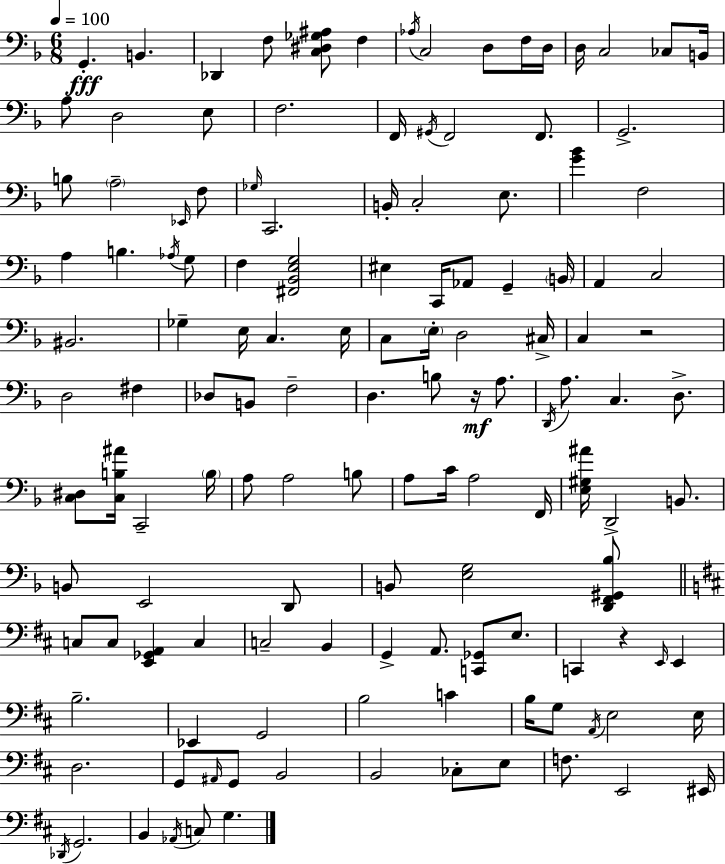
G2/q. B2/q. Db2/q F3/e [C3,D#3,Gb3,A#3]/e F3/q {Ab3/s} C3/h D3/e F3/s D3/s D3/s C3/h Cb3/e B2/s A3/e D3/h E3/e F3/h. F2/s {G#2/s} F2/h F2/e. G2/h. B3/e A3/h {Eb2/s} F3/e {Gb3/s} C2/h. B2/s C3/h E3/e. [G4,Bb4]/q F3/h A3/q B3/q. {Ab3/s} G3/e F3/q [F#2,Bb2,E3,G3]/h E#3/q C2/s Ab2/e G2/q B2/s A2/q C3/h B#2/h. Gb3/q E3/s C3/q. E3/s C3/e E3/s D3/h C#3/s C3/q R/h D3/h F#3/q Db3/e B2/e F3/h D3/q. B3/e R/s A3/e. {D2/s} A3/e. C3/q. D3/e. [C3,D#3]/e [C3,B3,A#4]/s C2/h B3/s A3/e A3/h B3/e A3/e C4/s A3/h F2/s [E3,G#3,A#4]/s D2/h B2/e. B2/e E2/h D2/e B2/e [E3,G3]/h [D2,F2,G#2,Bb3]/e C3/e C3/e [E2,Gb2,A2]/q C3/q C3/h B2/q G2/q A2/e. [C2,Gb2]/e E3/e. C2/q R/q {E2/s} E2/q B3/h. Eb2/q G2/h B3/h C4/q B3/s G3/e {A2/s} E3/h E3/s D3/h. G2/e {A#2/s} G2/e B2/h B2/h Cb3/e E3/e F3/e. E2/h E#2/s {Db2/s} G2/h. B2/q {Ab2/s} C3/e G3/q.